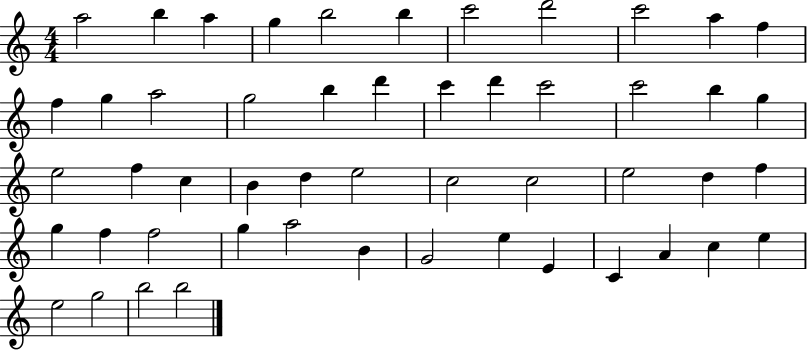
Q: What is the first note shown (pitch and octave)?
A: A5